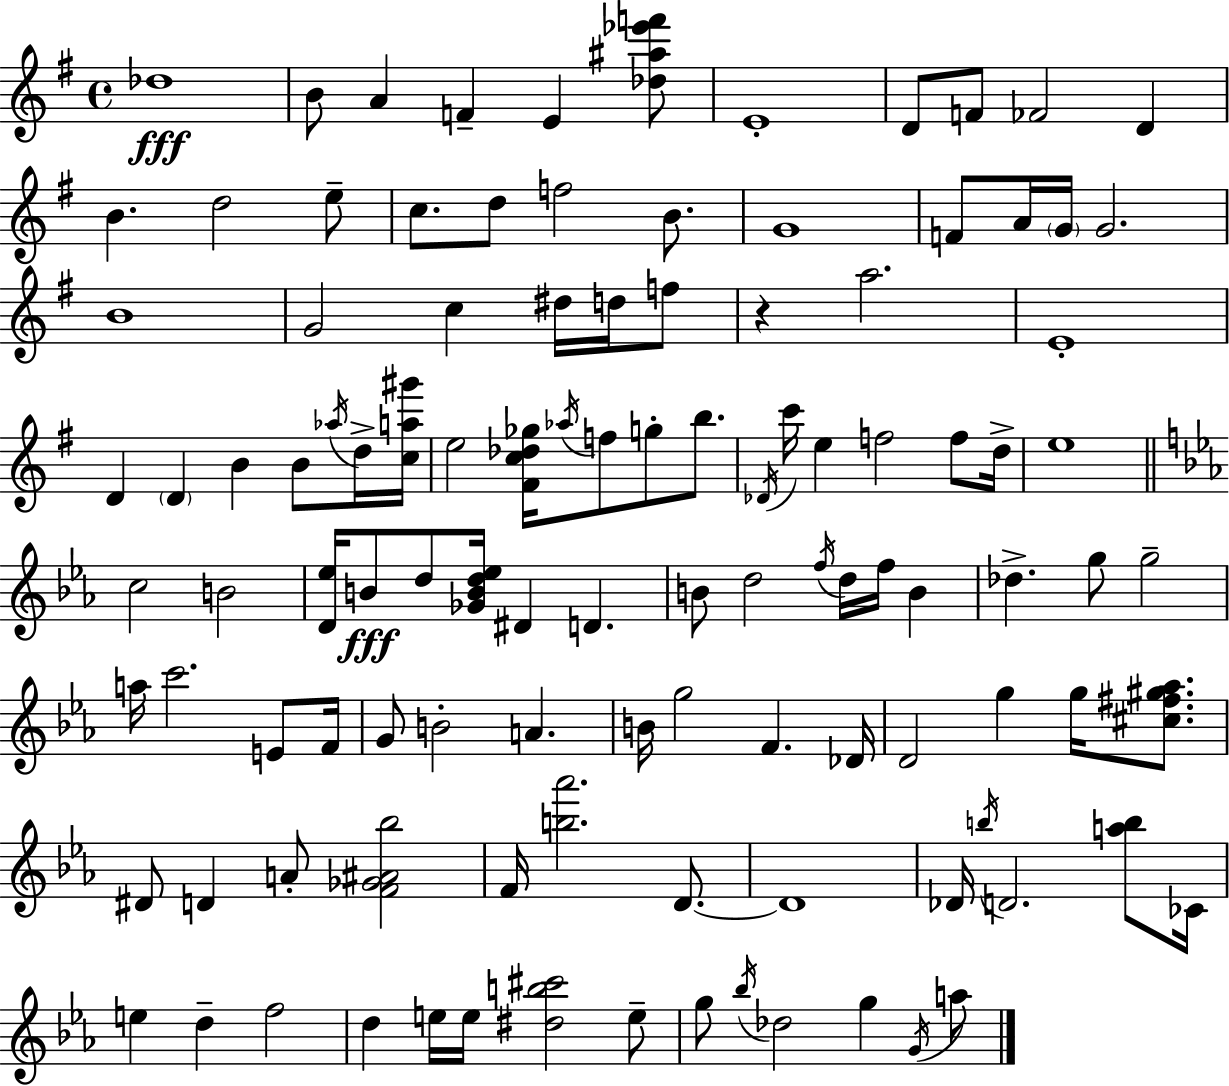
Db5/w B4/e A4/q F4/q E4/q [Db5,A#5,Eb6,F6]/e E4/w D4/e F4/e Fb4/h D4/q B4/q. D5/h E5/e C5/e. D5/e F5/h B4/e. G4/w F4/e A4/s G4/s G4/h. B4/w G4/h C5/q D#5/s D5/s F5/e R/q A5/h. E4/w D4/q D4/q B4/q B4/e {Ab5/s} D5/s [C5,A5,G#6]/s E5/h [F#4,C5,Db5,Gb5]/s {Ab5/s} F5/e G5/e B5/e. {Db4/s} C6/s E5/q F5/h F5/e D5/s E5/w C5/h B4/h [D4,Eb5]/s B4/e D5/e [Gb4,B4,D5,Eb5]/s D#4/q D4/q. B4/e D5/h {F5/s} D5/s F5/s B4/q Db5/q. G5/e G5/h A5/s C6/h. E4/e F4/s G4/e B4/h A4/q. B4/s G5/h F4/q. Db4/s D4/h G5/q G5/s [C#5,F#5,G#5,Ab5]/e. D#4/e D4/q A4/e [F4,Gb4,A#4,Bb5]/h F4/s [B5,Ab6]/h. D4/e. D4/w Db4/s {B5/s} D4/h. [A5,B5]/e Cb4/s E5/q D5/q F5/h D5/q E5/s E5/s [D#5,B5,C#6]/h E5/e G5/e {Bb5/s} Db5/h G5/q {G4/s} A5/e